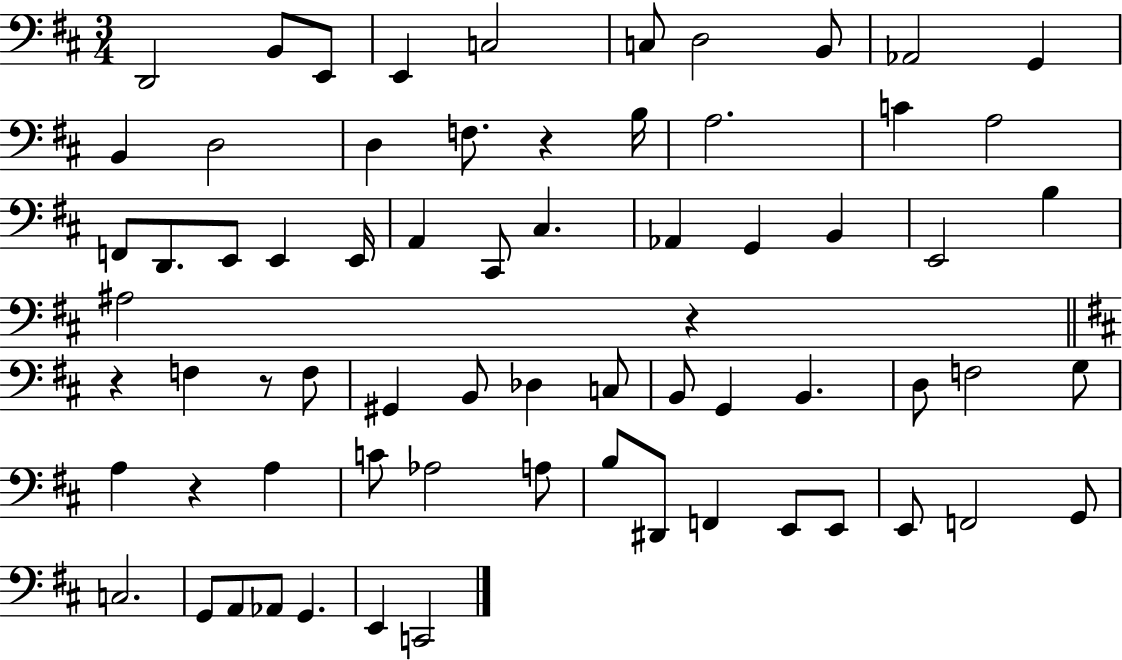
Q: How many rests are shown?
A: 5